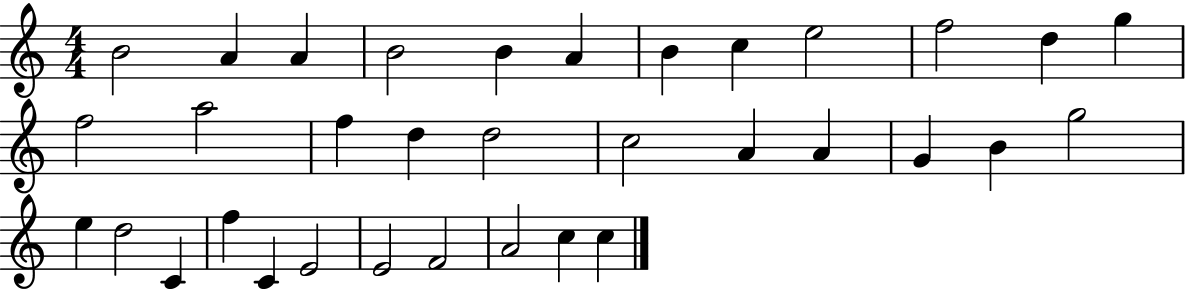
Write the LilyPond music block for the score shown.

{
  \clef treble
  \numericTimeSignature
  \time 4/4
  \key c \major
  b'2 a'4 a'4 | b'2 b'4 a'4 | b'4 c''4 e''2 | f''2 d''4 g''4 | \break f''2 a''2 | f''4 d''4 d''2 | c''2 a'4 a'4 | g'4 b'4 g''2 | \break e''4 d''2 c'4 | f''4 c'4 e'2 | e'2 f'2 | a'2 c''4 c''4 | \break \bar "|."
}